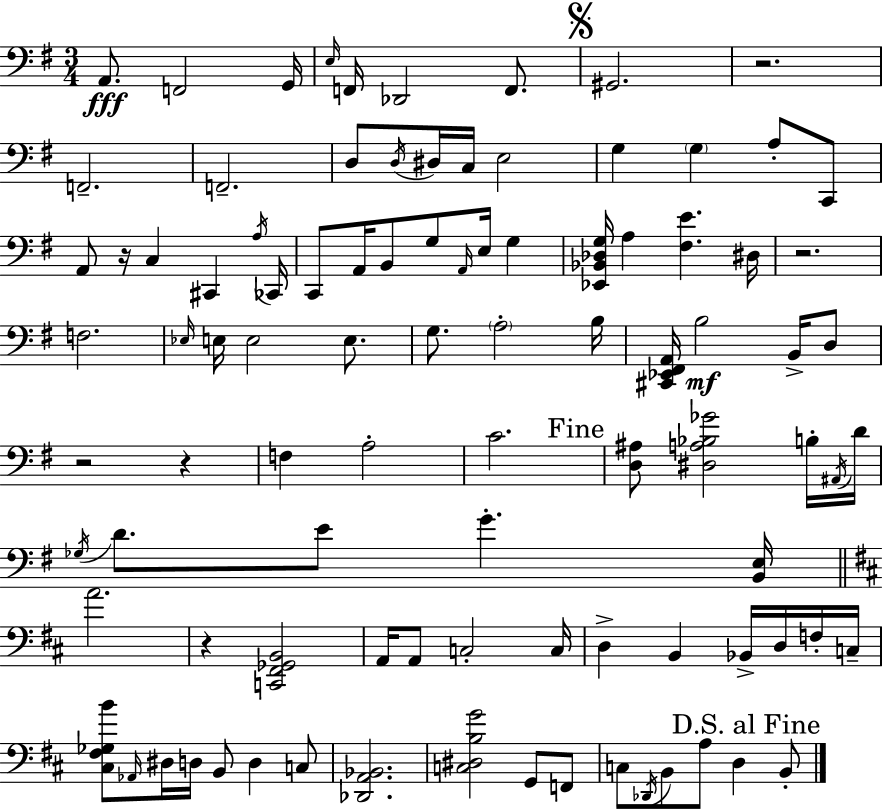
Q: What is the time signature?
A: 3/4